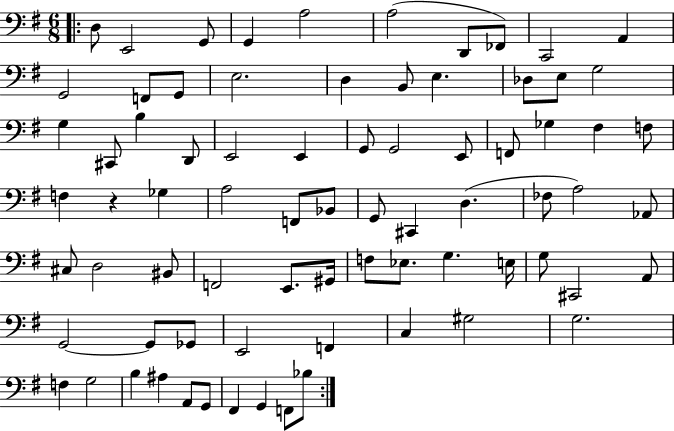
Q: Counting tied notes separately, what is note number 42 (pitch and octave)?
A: Fb3